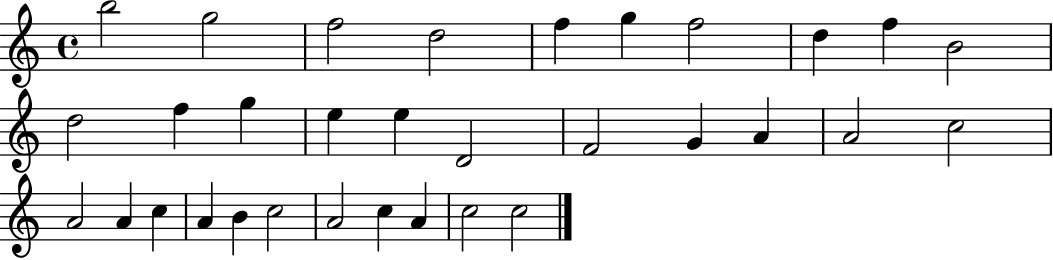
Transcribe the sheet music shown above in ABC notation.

X:1
T:
M:C
L:1/8
K:C
b4 g4 | f4 d4 | f2 g2 f4 | d2 f2 B4 |
d4 f2 g2 | e2 e2 D4 | F4 G2 A2 | A4 c4 |
A4 A2 c2 | A2 B2 c4 | A4 c2 A2 | c4 c4 |]